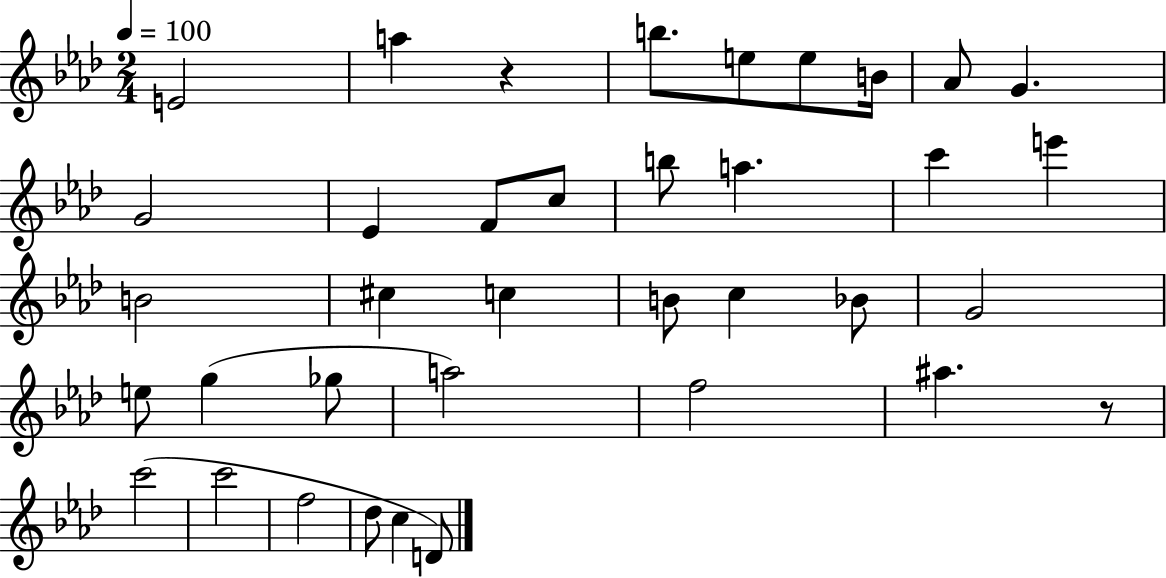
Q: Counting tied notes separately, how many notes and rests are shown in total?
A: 37